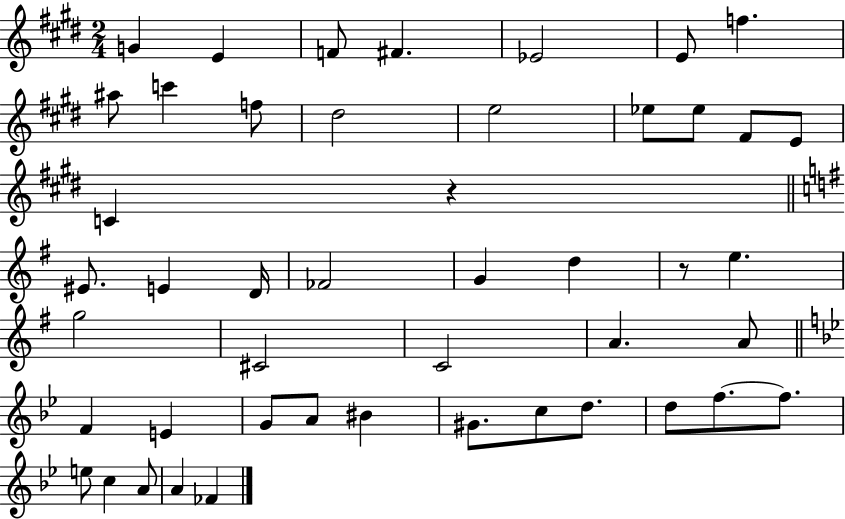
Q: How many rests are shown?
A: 2